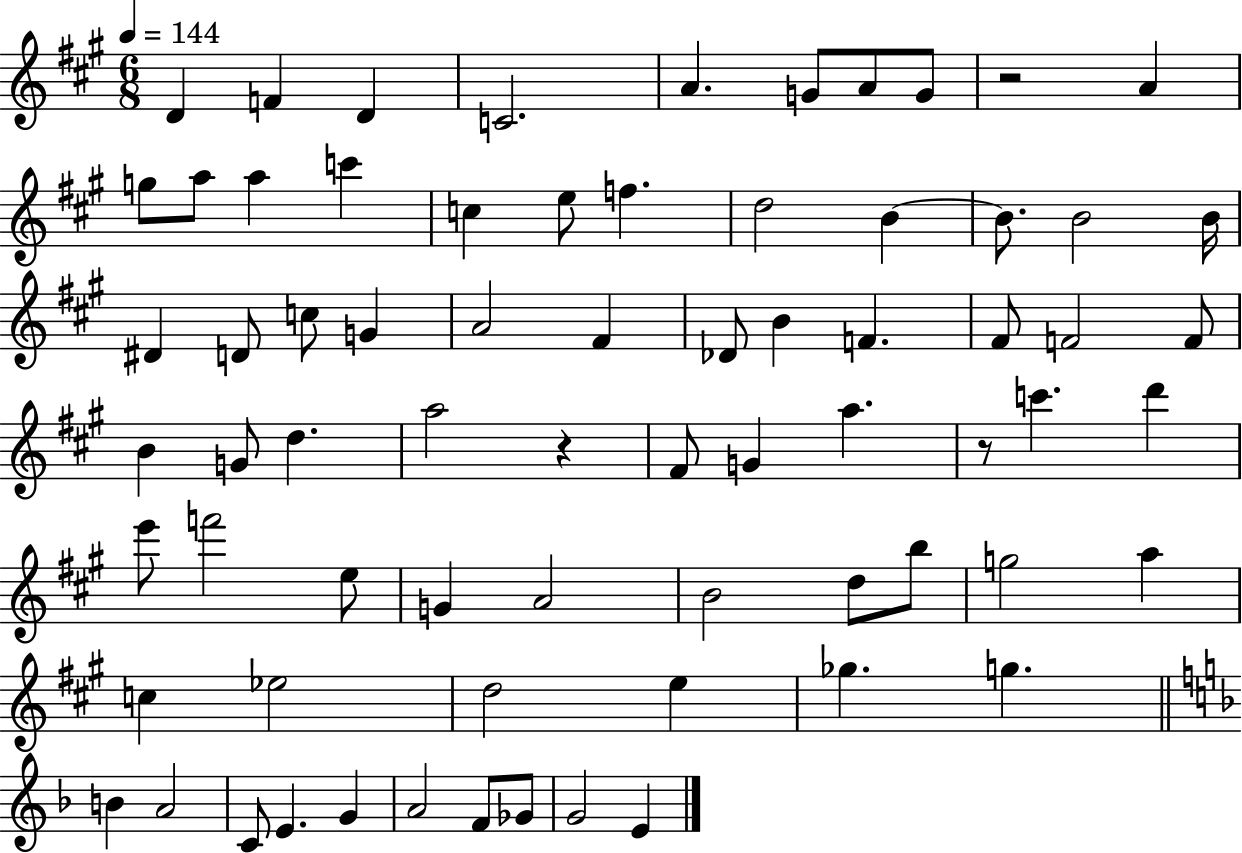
D4/q F4/q D4/q C4/h. A4/q. G4/e A4/e G4/e R/h A4/q G5/e A5/e A5/q C6/q C5/q E5/e F5/q. D5/h B4/q B4/e. B4/h B4/s D#4/q D4/e C5/e G4/q A4/h F#4/q Db4/e B4/q F4/q. F#4/e F4/h F4/e B4/q G4/e D5/q. A5/h R/q F#4/e G4/q A5/q. R/e C6/q. D6/q E6/e F6/h E5/e G4/q A4/h B4/h D5/e B5/e G5/h A5/q C5/q Eb5/h D5/h E5/q Gb5/q. G5/q. B4/q A4/h C4/e E4/q. G4/q A4/h F4/e Gb4/e G4/h E4/q